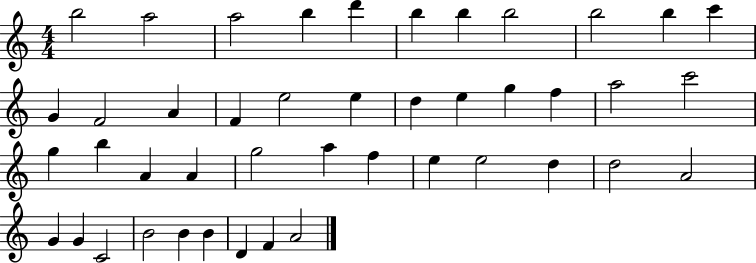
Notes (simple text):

B5/h A5/h A5/h B5/q D6/q B5/q B5/q B5/h B5/h B5/q C6/q G4/q F4/h A4/q F4/q E5/h E5/q D5/q E5/q G5/q F5/q A5/h C6/h G5/q B5/q A4/q A4/q G5/h A5/q F5/q E5/q E5/h D5/q D5/h A4/h G4/q G4/q C4/h B4/h B4/q B4/q D4/q F4/q A4/h